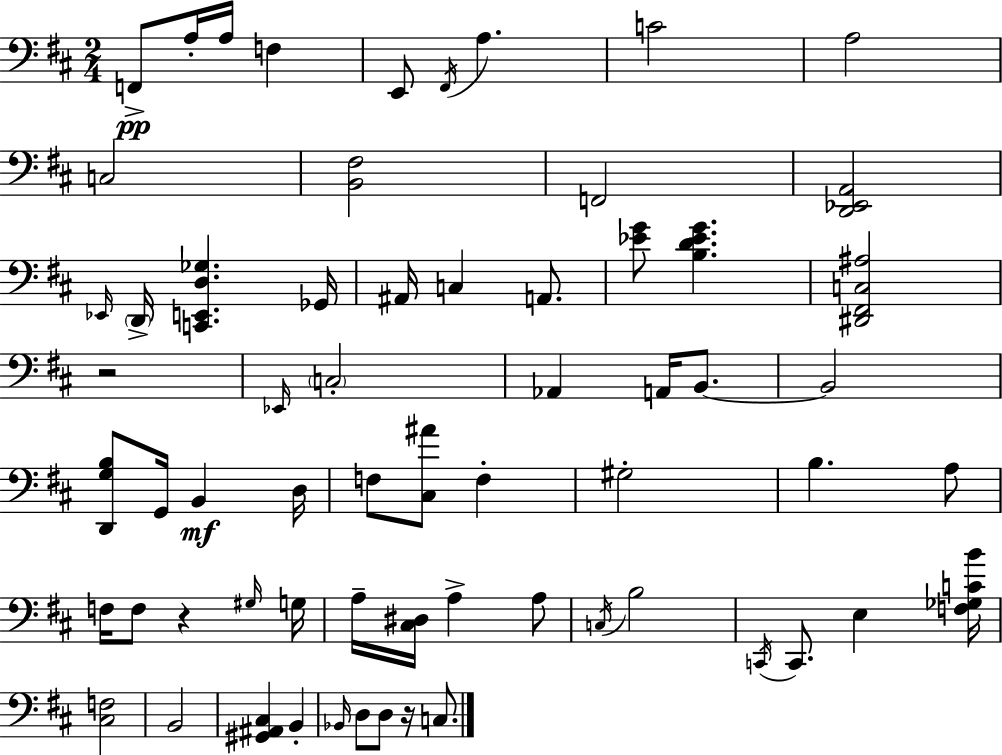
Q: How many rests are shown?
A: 3